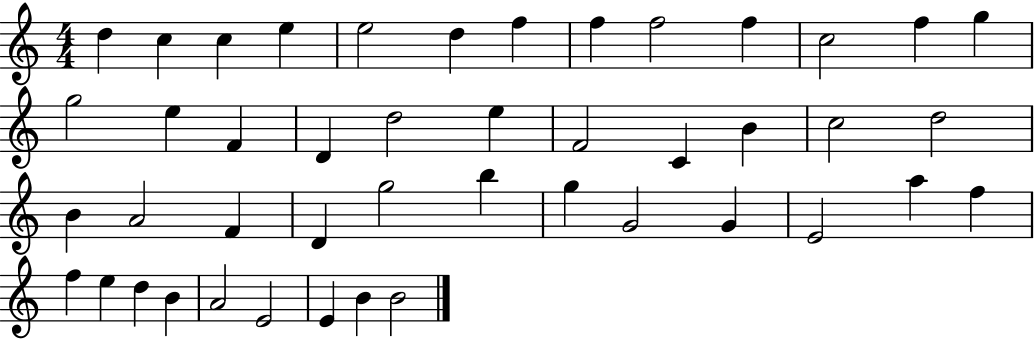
{
  \clef treble
  \numericTimeSignature
  \time 4/4
  \key c \major
  d''4 c''4 c''4 e''4 | e''2 d''4 f''4 | f''4 f''2 f''4 | c''2 f''4 g''4 | \break g''2 e''4 f'4 | d'4 d''2 e''4 | f'2 c'4 b'4 | c''2 d''2 | \break b'4 a'2 f'4 | d'4 g''2 b''4 | g''4 g'2 g'4 | e'2 a''4 f''4 | \break f''4 e''4 d''4 b'4 | a'2 e'2 | e'4 b'4 b'2 | \bar "|."
}